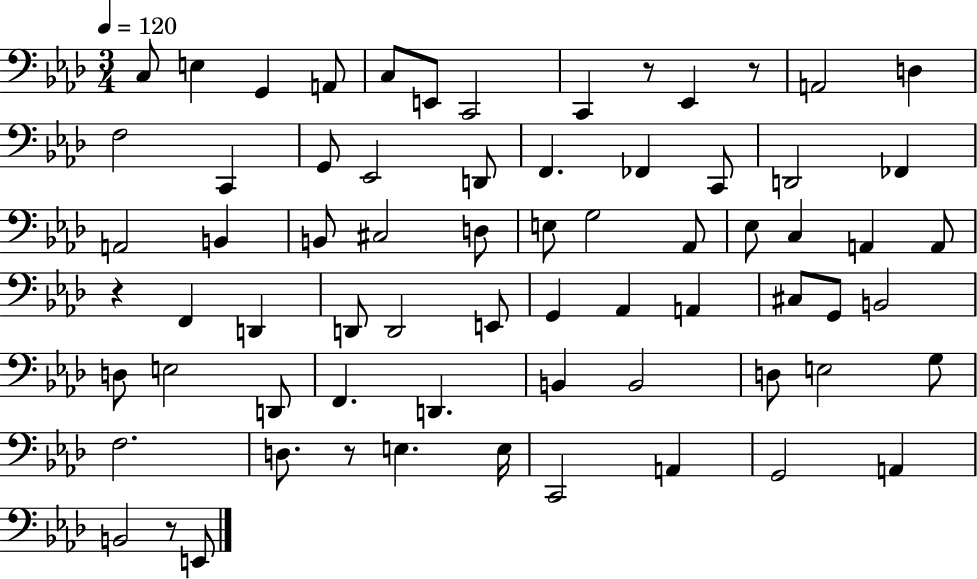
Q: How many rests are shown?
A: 5